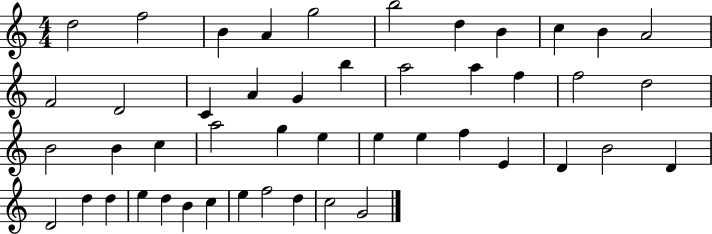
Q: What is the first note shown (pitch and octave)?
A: D5